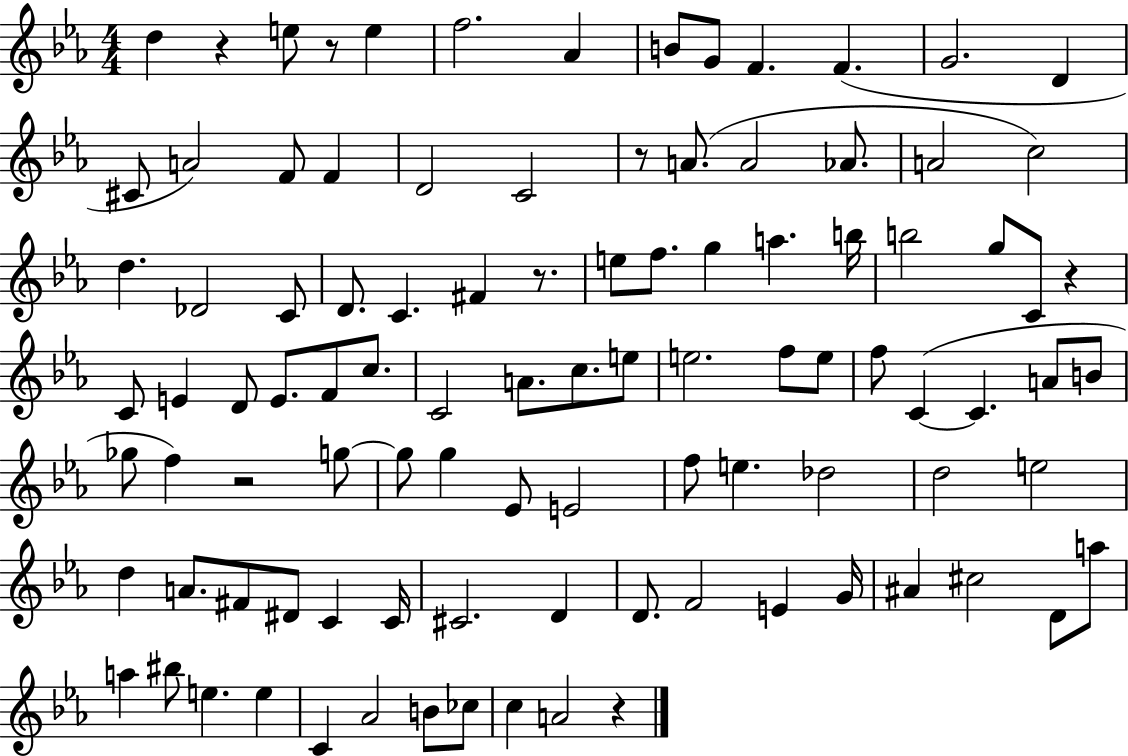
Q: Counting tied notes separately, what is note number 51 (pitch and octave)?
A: C4